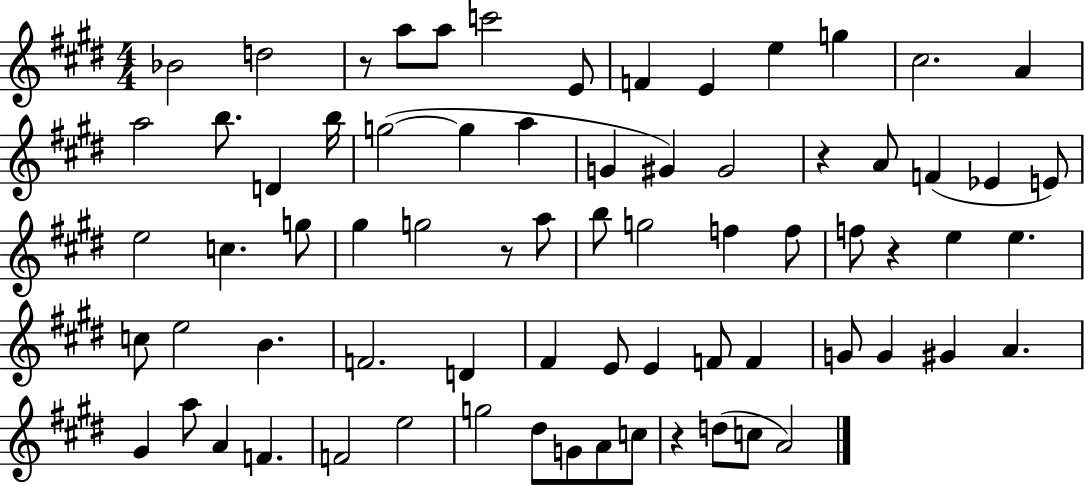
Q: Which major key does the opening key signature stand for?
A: E major